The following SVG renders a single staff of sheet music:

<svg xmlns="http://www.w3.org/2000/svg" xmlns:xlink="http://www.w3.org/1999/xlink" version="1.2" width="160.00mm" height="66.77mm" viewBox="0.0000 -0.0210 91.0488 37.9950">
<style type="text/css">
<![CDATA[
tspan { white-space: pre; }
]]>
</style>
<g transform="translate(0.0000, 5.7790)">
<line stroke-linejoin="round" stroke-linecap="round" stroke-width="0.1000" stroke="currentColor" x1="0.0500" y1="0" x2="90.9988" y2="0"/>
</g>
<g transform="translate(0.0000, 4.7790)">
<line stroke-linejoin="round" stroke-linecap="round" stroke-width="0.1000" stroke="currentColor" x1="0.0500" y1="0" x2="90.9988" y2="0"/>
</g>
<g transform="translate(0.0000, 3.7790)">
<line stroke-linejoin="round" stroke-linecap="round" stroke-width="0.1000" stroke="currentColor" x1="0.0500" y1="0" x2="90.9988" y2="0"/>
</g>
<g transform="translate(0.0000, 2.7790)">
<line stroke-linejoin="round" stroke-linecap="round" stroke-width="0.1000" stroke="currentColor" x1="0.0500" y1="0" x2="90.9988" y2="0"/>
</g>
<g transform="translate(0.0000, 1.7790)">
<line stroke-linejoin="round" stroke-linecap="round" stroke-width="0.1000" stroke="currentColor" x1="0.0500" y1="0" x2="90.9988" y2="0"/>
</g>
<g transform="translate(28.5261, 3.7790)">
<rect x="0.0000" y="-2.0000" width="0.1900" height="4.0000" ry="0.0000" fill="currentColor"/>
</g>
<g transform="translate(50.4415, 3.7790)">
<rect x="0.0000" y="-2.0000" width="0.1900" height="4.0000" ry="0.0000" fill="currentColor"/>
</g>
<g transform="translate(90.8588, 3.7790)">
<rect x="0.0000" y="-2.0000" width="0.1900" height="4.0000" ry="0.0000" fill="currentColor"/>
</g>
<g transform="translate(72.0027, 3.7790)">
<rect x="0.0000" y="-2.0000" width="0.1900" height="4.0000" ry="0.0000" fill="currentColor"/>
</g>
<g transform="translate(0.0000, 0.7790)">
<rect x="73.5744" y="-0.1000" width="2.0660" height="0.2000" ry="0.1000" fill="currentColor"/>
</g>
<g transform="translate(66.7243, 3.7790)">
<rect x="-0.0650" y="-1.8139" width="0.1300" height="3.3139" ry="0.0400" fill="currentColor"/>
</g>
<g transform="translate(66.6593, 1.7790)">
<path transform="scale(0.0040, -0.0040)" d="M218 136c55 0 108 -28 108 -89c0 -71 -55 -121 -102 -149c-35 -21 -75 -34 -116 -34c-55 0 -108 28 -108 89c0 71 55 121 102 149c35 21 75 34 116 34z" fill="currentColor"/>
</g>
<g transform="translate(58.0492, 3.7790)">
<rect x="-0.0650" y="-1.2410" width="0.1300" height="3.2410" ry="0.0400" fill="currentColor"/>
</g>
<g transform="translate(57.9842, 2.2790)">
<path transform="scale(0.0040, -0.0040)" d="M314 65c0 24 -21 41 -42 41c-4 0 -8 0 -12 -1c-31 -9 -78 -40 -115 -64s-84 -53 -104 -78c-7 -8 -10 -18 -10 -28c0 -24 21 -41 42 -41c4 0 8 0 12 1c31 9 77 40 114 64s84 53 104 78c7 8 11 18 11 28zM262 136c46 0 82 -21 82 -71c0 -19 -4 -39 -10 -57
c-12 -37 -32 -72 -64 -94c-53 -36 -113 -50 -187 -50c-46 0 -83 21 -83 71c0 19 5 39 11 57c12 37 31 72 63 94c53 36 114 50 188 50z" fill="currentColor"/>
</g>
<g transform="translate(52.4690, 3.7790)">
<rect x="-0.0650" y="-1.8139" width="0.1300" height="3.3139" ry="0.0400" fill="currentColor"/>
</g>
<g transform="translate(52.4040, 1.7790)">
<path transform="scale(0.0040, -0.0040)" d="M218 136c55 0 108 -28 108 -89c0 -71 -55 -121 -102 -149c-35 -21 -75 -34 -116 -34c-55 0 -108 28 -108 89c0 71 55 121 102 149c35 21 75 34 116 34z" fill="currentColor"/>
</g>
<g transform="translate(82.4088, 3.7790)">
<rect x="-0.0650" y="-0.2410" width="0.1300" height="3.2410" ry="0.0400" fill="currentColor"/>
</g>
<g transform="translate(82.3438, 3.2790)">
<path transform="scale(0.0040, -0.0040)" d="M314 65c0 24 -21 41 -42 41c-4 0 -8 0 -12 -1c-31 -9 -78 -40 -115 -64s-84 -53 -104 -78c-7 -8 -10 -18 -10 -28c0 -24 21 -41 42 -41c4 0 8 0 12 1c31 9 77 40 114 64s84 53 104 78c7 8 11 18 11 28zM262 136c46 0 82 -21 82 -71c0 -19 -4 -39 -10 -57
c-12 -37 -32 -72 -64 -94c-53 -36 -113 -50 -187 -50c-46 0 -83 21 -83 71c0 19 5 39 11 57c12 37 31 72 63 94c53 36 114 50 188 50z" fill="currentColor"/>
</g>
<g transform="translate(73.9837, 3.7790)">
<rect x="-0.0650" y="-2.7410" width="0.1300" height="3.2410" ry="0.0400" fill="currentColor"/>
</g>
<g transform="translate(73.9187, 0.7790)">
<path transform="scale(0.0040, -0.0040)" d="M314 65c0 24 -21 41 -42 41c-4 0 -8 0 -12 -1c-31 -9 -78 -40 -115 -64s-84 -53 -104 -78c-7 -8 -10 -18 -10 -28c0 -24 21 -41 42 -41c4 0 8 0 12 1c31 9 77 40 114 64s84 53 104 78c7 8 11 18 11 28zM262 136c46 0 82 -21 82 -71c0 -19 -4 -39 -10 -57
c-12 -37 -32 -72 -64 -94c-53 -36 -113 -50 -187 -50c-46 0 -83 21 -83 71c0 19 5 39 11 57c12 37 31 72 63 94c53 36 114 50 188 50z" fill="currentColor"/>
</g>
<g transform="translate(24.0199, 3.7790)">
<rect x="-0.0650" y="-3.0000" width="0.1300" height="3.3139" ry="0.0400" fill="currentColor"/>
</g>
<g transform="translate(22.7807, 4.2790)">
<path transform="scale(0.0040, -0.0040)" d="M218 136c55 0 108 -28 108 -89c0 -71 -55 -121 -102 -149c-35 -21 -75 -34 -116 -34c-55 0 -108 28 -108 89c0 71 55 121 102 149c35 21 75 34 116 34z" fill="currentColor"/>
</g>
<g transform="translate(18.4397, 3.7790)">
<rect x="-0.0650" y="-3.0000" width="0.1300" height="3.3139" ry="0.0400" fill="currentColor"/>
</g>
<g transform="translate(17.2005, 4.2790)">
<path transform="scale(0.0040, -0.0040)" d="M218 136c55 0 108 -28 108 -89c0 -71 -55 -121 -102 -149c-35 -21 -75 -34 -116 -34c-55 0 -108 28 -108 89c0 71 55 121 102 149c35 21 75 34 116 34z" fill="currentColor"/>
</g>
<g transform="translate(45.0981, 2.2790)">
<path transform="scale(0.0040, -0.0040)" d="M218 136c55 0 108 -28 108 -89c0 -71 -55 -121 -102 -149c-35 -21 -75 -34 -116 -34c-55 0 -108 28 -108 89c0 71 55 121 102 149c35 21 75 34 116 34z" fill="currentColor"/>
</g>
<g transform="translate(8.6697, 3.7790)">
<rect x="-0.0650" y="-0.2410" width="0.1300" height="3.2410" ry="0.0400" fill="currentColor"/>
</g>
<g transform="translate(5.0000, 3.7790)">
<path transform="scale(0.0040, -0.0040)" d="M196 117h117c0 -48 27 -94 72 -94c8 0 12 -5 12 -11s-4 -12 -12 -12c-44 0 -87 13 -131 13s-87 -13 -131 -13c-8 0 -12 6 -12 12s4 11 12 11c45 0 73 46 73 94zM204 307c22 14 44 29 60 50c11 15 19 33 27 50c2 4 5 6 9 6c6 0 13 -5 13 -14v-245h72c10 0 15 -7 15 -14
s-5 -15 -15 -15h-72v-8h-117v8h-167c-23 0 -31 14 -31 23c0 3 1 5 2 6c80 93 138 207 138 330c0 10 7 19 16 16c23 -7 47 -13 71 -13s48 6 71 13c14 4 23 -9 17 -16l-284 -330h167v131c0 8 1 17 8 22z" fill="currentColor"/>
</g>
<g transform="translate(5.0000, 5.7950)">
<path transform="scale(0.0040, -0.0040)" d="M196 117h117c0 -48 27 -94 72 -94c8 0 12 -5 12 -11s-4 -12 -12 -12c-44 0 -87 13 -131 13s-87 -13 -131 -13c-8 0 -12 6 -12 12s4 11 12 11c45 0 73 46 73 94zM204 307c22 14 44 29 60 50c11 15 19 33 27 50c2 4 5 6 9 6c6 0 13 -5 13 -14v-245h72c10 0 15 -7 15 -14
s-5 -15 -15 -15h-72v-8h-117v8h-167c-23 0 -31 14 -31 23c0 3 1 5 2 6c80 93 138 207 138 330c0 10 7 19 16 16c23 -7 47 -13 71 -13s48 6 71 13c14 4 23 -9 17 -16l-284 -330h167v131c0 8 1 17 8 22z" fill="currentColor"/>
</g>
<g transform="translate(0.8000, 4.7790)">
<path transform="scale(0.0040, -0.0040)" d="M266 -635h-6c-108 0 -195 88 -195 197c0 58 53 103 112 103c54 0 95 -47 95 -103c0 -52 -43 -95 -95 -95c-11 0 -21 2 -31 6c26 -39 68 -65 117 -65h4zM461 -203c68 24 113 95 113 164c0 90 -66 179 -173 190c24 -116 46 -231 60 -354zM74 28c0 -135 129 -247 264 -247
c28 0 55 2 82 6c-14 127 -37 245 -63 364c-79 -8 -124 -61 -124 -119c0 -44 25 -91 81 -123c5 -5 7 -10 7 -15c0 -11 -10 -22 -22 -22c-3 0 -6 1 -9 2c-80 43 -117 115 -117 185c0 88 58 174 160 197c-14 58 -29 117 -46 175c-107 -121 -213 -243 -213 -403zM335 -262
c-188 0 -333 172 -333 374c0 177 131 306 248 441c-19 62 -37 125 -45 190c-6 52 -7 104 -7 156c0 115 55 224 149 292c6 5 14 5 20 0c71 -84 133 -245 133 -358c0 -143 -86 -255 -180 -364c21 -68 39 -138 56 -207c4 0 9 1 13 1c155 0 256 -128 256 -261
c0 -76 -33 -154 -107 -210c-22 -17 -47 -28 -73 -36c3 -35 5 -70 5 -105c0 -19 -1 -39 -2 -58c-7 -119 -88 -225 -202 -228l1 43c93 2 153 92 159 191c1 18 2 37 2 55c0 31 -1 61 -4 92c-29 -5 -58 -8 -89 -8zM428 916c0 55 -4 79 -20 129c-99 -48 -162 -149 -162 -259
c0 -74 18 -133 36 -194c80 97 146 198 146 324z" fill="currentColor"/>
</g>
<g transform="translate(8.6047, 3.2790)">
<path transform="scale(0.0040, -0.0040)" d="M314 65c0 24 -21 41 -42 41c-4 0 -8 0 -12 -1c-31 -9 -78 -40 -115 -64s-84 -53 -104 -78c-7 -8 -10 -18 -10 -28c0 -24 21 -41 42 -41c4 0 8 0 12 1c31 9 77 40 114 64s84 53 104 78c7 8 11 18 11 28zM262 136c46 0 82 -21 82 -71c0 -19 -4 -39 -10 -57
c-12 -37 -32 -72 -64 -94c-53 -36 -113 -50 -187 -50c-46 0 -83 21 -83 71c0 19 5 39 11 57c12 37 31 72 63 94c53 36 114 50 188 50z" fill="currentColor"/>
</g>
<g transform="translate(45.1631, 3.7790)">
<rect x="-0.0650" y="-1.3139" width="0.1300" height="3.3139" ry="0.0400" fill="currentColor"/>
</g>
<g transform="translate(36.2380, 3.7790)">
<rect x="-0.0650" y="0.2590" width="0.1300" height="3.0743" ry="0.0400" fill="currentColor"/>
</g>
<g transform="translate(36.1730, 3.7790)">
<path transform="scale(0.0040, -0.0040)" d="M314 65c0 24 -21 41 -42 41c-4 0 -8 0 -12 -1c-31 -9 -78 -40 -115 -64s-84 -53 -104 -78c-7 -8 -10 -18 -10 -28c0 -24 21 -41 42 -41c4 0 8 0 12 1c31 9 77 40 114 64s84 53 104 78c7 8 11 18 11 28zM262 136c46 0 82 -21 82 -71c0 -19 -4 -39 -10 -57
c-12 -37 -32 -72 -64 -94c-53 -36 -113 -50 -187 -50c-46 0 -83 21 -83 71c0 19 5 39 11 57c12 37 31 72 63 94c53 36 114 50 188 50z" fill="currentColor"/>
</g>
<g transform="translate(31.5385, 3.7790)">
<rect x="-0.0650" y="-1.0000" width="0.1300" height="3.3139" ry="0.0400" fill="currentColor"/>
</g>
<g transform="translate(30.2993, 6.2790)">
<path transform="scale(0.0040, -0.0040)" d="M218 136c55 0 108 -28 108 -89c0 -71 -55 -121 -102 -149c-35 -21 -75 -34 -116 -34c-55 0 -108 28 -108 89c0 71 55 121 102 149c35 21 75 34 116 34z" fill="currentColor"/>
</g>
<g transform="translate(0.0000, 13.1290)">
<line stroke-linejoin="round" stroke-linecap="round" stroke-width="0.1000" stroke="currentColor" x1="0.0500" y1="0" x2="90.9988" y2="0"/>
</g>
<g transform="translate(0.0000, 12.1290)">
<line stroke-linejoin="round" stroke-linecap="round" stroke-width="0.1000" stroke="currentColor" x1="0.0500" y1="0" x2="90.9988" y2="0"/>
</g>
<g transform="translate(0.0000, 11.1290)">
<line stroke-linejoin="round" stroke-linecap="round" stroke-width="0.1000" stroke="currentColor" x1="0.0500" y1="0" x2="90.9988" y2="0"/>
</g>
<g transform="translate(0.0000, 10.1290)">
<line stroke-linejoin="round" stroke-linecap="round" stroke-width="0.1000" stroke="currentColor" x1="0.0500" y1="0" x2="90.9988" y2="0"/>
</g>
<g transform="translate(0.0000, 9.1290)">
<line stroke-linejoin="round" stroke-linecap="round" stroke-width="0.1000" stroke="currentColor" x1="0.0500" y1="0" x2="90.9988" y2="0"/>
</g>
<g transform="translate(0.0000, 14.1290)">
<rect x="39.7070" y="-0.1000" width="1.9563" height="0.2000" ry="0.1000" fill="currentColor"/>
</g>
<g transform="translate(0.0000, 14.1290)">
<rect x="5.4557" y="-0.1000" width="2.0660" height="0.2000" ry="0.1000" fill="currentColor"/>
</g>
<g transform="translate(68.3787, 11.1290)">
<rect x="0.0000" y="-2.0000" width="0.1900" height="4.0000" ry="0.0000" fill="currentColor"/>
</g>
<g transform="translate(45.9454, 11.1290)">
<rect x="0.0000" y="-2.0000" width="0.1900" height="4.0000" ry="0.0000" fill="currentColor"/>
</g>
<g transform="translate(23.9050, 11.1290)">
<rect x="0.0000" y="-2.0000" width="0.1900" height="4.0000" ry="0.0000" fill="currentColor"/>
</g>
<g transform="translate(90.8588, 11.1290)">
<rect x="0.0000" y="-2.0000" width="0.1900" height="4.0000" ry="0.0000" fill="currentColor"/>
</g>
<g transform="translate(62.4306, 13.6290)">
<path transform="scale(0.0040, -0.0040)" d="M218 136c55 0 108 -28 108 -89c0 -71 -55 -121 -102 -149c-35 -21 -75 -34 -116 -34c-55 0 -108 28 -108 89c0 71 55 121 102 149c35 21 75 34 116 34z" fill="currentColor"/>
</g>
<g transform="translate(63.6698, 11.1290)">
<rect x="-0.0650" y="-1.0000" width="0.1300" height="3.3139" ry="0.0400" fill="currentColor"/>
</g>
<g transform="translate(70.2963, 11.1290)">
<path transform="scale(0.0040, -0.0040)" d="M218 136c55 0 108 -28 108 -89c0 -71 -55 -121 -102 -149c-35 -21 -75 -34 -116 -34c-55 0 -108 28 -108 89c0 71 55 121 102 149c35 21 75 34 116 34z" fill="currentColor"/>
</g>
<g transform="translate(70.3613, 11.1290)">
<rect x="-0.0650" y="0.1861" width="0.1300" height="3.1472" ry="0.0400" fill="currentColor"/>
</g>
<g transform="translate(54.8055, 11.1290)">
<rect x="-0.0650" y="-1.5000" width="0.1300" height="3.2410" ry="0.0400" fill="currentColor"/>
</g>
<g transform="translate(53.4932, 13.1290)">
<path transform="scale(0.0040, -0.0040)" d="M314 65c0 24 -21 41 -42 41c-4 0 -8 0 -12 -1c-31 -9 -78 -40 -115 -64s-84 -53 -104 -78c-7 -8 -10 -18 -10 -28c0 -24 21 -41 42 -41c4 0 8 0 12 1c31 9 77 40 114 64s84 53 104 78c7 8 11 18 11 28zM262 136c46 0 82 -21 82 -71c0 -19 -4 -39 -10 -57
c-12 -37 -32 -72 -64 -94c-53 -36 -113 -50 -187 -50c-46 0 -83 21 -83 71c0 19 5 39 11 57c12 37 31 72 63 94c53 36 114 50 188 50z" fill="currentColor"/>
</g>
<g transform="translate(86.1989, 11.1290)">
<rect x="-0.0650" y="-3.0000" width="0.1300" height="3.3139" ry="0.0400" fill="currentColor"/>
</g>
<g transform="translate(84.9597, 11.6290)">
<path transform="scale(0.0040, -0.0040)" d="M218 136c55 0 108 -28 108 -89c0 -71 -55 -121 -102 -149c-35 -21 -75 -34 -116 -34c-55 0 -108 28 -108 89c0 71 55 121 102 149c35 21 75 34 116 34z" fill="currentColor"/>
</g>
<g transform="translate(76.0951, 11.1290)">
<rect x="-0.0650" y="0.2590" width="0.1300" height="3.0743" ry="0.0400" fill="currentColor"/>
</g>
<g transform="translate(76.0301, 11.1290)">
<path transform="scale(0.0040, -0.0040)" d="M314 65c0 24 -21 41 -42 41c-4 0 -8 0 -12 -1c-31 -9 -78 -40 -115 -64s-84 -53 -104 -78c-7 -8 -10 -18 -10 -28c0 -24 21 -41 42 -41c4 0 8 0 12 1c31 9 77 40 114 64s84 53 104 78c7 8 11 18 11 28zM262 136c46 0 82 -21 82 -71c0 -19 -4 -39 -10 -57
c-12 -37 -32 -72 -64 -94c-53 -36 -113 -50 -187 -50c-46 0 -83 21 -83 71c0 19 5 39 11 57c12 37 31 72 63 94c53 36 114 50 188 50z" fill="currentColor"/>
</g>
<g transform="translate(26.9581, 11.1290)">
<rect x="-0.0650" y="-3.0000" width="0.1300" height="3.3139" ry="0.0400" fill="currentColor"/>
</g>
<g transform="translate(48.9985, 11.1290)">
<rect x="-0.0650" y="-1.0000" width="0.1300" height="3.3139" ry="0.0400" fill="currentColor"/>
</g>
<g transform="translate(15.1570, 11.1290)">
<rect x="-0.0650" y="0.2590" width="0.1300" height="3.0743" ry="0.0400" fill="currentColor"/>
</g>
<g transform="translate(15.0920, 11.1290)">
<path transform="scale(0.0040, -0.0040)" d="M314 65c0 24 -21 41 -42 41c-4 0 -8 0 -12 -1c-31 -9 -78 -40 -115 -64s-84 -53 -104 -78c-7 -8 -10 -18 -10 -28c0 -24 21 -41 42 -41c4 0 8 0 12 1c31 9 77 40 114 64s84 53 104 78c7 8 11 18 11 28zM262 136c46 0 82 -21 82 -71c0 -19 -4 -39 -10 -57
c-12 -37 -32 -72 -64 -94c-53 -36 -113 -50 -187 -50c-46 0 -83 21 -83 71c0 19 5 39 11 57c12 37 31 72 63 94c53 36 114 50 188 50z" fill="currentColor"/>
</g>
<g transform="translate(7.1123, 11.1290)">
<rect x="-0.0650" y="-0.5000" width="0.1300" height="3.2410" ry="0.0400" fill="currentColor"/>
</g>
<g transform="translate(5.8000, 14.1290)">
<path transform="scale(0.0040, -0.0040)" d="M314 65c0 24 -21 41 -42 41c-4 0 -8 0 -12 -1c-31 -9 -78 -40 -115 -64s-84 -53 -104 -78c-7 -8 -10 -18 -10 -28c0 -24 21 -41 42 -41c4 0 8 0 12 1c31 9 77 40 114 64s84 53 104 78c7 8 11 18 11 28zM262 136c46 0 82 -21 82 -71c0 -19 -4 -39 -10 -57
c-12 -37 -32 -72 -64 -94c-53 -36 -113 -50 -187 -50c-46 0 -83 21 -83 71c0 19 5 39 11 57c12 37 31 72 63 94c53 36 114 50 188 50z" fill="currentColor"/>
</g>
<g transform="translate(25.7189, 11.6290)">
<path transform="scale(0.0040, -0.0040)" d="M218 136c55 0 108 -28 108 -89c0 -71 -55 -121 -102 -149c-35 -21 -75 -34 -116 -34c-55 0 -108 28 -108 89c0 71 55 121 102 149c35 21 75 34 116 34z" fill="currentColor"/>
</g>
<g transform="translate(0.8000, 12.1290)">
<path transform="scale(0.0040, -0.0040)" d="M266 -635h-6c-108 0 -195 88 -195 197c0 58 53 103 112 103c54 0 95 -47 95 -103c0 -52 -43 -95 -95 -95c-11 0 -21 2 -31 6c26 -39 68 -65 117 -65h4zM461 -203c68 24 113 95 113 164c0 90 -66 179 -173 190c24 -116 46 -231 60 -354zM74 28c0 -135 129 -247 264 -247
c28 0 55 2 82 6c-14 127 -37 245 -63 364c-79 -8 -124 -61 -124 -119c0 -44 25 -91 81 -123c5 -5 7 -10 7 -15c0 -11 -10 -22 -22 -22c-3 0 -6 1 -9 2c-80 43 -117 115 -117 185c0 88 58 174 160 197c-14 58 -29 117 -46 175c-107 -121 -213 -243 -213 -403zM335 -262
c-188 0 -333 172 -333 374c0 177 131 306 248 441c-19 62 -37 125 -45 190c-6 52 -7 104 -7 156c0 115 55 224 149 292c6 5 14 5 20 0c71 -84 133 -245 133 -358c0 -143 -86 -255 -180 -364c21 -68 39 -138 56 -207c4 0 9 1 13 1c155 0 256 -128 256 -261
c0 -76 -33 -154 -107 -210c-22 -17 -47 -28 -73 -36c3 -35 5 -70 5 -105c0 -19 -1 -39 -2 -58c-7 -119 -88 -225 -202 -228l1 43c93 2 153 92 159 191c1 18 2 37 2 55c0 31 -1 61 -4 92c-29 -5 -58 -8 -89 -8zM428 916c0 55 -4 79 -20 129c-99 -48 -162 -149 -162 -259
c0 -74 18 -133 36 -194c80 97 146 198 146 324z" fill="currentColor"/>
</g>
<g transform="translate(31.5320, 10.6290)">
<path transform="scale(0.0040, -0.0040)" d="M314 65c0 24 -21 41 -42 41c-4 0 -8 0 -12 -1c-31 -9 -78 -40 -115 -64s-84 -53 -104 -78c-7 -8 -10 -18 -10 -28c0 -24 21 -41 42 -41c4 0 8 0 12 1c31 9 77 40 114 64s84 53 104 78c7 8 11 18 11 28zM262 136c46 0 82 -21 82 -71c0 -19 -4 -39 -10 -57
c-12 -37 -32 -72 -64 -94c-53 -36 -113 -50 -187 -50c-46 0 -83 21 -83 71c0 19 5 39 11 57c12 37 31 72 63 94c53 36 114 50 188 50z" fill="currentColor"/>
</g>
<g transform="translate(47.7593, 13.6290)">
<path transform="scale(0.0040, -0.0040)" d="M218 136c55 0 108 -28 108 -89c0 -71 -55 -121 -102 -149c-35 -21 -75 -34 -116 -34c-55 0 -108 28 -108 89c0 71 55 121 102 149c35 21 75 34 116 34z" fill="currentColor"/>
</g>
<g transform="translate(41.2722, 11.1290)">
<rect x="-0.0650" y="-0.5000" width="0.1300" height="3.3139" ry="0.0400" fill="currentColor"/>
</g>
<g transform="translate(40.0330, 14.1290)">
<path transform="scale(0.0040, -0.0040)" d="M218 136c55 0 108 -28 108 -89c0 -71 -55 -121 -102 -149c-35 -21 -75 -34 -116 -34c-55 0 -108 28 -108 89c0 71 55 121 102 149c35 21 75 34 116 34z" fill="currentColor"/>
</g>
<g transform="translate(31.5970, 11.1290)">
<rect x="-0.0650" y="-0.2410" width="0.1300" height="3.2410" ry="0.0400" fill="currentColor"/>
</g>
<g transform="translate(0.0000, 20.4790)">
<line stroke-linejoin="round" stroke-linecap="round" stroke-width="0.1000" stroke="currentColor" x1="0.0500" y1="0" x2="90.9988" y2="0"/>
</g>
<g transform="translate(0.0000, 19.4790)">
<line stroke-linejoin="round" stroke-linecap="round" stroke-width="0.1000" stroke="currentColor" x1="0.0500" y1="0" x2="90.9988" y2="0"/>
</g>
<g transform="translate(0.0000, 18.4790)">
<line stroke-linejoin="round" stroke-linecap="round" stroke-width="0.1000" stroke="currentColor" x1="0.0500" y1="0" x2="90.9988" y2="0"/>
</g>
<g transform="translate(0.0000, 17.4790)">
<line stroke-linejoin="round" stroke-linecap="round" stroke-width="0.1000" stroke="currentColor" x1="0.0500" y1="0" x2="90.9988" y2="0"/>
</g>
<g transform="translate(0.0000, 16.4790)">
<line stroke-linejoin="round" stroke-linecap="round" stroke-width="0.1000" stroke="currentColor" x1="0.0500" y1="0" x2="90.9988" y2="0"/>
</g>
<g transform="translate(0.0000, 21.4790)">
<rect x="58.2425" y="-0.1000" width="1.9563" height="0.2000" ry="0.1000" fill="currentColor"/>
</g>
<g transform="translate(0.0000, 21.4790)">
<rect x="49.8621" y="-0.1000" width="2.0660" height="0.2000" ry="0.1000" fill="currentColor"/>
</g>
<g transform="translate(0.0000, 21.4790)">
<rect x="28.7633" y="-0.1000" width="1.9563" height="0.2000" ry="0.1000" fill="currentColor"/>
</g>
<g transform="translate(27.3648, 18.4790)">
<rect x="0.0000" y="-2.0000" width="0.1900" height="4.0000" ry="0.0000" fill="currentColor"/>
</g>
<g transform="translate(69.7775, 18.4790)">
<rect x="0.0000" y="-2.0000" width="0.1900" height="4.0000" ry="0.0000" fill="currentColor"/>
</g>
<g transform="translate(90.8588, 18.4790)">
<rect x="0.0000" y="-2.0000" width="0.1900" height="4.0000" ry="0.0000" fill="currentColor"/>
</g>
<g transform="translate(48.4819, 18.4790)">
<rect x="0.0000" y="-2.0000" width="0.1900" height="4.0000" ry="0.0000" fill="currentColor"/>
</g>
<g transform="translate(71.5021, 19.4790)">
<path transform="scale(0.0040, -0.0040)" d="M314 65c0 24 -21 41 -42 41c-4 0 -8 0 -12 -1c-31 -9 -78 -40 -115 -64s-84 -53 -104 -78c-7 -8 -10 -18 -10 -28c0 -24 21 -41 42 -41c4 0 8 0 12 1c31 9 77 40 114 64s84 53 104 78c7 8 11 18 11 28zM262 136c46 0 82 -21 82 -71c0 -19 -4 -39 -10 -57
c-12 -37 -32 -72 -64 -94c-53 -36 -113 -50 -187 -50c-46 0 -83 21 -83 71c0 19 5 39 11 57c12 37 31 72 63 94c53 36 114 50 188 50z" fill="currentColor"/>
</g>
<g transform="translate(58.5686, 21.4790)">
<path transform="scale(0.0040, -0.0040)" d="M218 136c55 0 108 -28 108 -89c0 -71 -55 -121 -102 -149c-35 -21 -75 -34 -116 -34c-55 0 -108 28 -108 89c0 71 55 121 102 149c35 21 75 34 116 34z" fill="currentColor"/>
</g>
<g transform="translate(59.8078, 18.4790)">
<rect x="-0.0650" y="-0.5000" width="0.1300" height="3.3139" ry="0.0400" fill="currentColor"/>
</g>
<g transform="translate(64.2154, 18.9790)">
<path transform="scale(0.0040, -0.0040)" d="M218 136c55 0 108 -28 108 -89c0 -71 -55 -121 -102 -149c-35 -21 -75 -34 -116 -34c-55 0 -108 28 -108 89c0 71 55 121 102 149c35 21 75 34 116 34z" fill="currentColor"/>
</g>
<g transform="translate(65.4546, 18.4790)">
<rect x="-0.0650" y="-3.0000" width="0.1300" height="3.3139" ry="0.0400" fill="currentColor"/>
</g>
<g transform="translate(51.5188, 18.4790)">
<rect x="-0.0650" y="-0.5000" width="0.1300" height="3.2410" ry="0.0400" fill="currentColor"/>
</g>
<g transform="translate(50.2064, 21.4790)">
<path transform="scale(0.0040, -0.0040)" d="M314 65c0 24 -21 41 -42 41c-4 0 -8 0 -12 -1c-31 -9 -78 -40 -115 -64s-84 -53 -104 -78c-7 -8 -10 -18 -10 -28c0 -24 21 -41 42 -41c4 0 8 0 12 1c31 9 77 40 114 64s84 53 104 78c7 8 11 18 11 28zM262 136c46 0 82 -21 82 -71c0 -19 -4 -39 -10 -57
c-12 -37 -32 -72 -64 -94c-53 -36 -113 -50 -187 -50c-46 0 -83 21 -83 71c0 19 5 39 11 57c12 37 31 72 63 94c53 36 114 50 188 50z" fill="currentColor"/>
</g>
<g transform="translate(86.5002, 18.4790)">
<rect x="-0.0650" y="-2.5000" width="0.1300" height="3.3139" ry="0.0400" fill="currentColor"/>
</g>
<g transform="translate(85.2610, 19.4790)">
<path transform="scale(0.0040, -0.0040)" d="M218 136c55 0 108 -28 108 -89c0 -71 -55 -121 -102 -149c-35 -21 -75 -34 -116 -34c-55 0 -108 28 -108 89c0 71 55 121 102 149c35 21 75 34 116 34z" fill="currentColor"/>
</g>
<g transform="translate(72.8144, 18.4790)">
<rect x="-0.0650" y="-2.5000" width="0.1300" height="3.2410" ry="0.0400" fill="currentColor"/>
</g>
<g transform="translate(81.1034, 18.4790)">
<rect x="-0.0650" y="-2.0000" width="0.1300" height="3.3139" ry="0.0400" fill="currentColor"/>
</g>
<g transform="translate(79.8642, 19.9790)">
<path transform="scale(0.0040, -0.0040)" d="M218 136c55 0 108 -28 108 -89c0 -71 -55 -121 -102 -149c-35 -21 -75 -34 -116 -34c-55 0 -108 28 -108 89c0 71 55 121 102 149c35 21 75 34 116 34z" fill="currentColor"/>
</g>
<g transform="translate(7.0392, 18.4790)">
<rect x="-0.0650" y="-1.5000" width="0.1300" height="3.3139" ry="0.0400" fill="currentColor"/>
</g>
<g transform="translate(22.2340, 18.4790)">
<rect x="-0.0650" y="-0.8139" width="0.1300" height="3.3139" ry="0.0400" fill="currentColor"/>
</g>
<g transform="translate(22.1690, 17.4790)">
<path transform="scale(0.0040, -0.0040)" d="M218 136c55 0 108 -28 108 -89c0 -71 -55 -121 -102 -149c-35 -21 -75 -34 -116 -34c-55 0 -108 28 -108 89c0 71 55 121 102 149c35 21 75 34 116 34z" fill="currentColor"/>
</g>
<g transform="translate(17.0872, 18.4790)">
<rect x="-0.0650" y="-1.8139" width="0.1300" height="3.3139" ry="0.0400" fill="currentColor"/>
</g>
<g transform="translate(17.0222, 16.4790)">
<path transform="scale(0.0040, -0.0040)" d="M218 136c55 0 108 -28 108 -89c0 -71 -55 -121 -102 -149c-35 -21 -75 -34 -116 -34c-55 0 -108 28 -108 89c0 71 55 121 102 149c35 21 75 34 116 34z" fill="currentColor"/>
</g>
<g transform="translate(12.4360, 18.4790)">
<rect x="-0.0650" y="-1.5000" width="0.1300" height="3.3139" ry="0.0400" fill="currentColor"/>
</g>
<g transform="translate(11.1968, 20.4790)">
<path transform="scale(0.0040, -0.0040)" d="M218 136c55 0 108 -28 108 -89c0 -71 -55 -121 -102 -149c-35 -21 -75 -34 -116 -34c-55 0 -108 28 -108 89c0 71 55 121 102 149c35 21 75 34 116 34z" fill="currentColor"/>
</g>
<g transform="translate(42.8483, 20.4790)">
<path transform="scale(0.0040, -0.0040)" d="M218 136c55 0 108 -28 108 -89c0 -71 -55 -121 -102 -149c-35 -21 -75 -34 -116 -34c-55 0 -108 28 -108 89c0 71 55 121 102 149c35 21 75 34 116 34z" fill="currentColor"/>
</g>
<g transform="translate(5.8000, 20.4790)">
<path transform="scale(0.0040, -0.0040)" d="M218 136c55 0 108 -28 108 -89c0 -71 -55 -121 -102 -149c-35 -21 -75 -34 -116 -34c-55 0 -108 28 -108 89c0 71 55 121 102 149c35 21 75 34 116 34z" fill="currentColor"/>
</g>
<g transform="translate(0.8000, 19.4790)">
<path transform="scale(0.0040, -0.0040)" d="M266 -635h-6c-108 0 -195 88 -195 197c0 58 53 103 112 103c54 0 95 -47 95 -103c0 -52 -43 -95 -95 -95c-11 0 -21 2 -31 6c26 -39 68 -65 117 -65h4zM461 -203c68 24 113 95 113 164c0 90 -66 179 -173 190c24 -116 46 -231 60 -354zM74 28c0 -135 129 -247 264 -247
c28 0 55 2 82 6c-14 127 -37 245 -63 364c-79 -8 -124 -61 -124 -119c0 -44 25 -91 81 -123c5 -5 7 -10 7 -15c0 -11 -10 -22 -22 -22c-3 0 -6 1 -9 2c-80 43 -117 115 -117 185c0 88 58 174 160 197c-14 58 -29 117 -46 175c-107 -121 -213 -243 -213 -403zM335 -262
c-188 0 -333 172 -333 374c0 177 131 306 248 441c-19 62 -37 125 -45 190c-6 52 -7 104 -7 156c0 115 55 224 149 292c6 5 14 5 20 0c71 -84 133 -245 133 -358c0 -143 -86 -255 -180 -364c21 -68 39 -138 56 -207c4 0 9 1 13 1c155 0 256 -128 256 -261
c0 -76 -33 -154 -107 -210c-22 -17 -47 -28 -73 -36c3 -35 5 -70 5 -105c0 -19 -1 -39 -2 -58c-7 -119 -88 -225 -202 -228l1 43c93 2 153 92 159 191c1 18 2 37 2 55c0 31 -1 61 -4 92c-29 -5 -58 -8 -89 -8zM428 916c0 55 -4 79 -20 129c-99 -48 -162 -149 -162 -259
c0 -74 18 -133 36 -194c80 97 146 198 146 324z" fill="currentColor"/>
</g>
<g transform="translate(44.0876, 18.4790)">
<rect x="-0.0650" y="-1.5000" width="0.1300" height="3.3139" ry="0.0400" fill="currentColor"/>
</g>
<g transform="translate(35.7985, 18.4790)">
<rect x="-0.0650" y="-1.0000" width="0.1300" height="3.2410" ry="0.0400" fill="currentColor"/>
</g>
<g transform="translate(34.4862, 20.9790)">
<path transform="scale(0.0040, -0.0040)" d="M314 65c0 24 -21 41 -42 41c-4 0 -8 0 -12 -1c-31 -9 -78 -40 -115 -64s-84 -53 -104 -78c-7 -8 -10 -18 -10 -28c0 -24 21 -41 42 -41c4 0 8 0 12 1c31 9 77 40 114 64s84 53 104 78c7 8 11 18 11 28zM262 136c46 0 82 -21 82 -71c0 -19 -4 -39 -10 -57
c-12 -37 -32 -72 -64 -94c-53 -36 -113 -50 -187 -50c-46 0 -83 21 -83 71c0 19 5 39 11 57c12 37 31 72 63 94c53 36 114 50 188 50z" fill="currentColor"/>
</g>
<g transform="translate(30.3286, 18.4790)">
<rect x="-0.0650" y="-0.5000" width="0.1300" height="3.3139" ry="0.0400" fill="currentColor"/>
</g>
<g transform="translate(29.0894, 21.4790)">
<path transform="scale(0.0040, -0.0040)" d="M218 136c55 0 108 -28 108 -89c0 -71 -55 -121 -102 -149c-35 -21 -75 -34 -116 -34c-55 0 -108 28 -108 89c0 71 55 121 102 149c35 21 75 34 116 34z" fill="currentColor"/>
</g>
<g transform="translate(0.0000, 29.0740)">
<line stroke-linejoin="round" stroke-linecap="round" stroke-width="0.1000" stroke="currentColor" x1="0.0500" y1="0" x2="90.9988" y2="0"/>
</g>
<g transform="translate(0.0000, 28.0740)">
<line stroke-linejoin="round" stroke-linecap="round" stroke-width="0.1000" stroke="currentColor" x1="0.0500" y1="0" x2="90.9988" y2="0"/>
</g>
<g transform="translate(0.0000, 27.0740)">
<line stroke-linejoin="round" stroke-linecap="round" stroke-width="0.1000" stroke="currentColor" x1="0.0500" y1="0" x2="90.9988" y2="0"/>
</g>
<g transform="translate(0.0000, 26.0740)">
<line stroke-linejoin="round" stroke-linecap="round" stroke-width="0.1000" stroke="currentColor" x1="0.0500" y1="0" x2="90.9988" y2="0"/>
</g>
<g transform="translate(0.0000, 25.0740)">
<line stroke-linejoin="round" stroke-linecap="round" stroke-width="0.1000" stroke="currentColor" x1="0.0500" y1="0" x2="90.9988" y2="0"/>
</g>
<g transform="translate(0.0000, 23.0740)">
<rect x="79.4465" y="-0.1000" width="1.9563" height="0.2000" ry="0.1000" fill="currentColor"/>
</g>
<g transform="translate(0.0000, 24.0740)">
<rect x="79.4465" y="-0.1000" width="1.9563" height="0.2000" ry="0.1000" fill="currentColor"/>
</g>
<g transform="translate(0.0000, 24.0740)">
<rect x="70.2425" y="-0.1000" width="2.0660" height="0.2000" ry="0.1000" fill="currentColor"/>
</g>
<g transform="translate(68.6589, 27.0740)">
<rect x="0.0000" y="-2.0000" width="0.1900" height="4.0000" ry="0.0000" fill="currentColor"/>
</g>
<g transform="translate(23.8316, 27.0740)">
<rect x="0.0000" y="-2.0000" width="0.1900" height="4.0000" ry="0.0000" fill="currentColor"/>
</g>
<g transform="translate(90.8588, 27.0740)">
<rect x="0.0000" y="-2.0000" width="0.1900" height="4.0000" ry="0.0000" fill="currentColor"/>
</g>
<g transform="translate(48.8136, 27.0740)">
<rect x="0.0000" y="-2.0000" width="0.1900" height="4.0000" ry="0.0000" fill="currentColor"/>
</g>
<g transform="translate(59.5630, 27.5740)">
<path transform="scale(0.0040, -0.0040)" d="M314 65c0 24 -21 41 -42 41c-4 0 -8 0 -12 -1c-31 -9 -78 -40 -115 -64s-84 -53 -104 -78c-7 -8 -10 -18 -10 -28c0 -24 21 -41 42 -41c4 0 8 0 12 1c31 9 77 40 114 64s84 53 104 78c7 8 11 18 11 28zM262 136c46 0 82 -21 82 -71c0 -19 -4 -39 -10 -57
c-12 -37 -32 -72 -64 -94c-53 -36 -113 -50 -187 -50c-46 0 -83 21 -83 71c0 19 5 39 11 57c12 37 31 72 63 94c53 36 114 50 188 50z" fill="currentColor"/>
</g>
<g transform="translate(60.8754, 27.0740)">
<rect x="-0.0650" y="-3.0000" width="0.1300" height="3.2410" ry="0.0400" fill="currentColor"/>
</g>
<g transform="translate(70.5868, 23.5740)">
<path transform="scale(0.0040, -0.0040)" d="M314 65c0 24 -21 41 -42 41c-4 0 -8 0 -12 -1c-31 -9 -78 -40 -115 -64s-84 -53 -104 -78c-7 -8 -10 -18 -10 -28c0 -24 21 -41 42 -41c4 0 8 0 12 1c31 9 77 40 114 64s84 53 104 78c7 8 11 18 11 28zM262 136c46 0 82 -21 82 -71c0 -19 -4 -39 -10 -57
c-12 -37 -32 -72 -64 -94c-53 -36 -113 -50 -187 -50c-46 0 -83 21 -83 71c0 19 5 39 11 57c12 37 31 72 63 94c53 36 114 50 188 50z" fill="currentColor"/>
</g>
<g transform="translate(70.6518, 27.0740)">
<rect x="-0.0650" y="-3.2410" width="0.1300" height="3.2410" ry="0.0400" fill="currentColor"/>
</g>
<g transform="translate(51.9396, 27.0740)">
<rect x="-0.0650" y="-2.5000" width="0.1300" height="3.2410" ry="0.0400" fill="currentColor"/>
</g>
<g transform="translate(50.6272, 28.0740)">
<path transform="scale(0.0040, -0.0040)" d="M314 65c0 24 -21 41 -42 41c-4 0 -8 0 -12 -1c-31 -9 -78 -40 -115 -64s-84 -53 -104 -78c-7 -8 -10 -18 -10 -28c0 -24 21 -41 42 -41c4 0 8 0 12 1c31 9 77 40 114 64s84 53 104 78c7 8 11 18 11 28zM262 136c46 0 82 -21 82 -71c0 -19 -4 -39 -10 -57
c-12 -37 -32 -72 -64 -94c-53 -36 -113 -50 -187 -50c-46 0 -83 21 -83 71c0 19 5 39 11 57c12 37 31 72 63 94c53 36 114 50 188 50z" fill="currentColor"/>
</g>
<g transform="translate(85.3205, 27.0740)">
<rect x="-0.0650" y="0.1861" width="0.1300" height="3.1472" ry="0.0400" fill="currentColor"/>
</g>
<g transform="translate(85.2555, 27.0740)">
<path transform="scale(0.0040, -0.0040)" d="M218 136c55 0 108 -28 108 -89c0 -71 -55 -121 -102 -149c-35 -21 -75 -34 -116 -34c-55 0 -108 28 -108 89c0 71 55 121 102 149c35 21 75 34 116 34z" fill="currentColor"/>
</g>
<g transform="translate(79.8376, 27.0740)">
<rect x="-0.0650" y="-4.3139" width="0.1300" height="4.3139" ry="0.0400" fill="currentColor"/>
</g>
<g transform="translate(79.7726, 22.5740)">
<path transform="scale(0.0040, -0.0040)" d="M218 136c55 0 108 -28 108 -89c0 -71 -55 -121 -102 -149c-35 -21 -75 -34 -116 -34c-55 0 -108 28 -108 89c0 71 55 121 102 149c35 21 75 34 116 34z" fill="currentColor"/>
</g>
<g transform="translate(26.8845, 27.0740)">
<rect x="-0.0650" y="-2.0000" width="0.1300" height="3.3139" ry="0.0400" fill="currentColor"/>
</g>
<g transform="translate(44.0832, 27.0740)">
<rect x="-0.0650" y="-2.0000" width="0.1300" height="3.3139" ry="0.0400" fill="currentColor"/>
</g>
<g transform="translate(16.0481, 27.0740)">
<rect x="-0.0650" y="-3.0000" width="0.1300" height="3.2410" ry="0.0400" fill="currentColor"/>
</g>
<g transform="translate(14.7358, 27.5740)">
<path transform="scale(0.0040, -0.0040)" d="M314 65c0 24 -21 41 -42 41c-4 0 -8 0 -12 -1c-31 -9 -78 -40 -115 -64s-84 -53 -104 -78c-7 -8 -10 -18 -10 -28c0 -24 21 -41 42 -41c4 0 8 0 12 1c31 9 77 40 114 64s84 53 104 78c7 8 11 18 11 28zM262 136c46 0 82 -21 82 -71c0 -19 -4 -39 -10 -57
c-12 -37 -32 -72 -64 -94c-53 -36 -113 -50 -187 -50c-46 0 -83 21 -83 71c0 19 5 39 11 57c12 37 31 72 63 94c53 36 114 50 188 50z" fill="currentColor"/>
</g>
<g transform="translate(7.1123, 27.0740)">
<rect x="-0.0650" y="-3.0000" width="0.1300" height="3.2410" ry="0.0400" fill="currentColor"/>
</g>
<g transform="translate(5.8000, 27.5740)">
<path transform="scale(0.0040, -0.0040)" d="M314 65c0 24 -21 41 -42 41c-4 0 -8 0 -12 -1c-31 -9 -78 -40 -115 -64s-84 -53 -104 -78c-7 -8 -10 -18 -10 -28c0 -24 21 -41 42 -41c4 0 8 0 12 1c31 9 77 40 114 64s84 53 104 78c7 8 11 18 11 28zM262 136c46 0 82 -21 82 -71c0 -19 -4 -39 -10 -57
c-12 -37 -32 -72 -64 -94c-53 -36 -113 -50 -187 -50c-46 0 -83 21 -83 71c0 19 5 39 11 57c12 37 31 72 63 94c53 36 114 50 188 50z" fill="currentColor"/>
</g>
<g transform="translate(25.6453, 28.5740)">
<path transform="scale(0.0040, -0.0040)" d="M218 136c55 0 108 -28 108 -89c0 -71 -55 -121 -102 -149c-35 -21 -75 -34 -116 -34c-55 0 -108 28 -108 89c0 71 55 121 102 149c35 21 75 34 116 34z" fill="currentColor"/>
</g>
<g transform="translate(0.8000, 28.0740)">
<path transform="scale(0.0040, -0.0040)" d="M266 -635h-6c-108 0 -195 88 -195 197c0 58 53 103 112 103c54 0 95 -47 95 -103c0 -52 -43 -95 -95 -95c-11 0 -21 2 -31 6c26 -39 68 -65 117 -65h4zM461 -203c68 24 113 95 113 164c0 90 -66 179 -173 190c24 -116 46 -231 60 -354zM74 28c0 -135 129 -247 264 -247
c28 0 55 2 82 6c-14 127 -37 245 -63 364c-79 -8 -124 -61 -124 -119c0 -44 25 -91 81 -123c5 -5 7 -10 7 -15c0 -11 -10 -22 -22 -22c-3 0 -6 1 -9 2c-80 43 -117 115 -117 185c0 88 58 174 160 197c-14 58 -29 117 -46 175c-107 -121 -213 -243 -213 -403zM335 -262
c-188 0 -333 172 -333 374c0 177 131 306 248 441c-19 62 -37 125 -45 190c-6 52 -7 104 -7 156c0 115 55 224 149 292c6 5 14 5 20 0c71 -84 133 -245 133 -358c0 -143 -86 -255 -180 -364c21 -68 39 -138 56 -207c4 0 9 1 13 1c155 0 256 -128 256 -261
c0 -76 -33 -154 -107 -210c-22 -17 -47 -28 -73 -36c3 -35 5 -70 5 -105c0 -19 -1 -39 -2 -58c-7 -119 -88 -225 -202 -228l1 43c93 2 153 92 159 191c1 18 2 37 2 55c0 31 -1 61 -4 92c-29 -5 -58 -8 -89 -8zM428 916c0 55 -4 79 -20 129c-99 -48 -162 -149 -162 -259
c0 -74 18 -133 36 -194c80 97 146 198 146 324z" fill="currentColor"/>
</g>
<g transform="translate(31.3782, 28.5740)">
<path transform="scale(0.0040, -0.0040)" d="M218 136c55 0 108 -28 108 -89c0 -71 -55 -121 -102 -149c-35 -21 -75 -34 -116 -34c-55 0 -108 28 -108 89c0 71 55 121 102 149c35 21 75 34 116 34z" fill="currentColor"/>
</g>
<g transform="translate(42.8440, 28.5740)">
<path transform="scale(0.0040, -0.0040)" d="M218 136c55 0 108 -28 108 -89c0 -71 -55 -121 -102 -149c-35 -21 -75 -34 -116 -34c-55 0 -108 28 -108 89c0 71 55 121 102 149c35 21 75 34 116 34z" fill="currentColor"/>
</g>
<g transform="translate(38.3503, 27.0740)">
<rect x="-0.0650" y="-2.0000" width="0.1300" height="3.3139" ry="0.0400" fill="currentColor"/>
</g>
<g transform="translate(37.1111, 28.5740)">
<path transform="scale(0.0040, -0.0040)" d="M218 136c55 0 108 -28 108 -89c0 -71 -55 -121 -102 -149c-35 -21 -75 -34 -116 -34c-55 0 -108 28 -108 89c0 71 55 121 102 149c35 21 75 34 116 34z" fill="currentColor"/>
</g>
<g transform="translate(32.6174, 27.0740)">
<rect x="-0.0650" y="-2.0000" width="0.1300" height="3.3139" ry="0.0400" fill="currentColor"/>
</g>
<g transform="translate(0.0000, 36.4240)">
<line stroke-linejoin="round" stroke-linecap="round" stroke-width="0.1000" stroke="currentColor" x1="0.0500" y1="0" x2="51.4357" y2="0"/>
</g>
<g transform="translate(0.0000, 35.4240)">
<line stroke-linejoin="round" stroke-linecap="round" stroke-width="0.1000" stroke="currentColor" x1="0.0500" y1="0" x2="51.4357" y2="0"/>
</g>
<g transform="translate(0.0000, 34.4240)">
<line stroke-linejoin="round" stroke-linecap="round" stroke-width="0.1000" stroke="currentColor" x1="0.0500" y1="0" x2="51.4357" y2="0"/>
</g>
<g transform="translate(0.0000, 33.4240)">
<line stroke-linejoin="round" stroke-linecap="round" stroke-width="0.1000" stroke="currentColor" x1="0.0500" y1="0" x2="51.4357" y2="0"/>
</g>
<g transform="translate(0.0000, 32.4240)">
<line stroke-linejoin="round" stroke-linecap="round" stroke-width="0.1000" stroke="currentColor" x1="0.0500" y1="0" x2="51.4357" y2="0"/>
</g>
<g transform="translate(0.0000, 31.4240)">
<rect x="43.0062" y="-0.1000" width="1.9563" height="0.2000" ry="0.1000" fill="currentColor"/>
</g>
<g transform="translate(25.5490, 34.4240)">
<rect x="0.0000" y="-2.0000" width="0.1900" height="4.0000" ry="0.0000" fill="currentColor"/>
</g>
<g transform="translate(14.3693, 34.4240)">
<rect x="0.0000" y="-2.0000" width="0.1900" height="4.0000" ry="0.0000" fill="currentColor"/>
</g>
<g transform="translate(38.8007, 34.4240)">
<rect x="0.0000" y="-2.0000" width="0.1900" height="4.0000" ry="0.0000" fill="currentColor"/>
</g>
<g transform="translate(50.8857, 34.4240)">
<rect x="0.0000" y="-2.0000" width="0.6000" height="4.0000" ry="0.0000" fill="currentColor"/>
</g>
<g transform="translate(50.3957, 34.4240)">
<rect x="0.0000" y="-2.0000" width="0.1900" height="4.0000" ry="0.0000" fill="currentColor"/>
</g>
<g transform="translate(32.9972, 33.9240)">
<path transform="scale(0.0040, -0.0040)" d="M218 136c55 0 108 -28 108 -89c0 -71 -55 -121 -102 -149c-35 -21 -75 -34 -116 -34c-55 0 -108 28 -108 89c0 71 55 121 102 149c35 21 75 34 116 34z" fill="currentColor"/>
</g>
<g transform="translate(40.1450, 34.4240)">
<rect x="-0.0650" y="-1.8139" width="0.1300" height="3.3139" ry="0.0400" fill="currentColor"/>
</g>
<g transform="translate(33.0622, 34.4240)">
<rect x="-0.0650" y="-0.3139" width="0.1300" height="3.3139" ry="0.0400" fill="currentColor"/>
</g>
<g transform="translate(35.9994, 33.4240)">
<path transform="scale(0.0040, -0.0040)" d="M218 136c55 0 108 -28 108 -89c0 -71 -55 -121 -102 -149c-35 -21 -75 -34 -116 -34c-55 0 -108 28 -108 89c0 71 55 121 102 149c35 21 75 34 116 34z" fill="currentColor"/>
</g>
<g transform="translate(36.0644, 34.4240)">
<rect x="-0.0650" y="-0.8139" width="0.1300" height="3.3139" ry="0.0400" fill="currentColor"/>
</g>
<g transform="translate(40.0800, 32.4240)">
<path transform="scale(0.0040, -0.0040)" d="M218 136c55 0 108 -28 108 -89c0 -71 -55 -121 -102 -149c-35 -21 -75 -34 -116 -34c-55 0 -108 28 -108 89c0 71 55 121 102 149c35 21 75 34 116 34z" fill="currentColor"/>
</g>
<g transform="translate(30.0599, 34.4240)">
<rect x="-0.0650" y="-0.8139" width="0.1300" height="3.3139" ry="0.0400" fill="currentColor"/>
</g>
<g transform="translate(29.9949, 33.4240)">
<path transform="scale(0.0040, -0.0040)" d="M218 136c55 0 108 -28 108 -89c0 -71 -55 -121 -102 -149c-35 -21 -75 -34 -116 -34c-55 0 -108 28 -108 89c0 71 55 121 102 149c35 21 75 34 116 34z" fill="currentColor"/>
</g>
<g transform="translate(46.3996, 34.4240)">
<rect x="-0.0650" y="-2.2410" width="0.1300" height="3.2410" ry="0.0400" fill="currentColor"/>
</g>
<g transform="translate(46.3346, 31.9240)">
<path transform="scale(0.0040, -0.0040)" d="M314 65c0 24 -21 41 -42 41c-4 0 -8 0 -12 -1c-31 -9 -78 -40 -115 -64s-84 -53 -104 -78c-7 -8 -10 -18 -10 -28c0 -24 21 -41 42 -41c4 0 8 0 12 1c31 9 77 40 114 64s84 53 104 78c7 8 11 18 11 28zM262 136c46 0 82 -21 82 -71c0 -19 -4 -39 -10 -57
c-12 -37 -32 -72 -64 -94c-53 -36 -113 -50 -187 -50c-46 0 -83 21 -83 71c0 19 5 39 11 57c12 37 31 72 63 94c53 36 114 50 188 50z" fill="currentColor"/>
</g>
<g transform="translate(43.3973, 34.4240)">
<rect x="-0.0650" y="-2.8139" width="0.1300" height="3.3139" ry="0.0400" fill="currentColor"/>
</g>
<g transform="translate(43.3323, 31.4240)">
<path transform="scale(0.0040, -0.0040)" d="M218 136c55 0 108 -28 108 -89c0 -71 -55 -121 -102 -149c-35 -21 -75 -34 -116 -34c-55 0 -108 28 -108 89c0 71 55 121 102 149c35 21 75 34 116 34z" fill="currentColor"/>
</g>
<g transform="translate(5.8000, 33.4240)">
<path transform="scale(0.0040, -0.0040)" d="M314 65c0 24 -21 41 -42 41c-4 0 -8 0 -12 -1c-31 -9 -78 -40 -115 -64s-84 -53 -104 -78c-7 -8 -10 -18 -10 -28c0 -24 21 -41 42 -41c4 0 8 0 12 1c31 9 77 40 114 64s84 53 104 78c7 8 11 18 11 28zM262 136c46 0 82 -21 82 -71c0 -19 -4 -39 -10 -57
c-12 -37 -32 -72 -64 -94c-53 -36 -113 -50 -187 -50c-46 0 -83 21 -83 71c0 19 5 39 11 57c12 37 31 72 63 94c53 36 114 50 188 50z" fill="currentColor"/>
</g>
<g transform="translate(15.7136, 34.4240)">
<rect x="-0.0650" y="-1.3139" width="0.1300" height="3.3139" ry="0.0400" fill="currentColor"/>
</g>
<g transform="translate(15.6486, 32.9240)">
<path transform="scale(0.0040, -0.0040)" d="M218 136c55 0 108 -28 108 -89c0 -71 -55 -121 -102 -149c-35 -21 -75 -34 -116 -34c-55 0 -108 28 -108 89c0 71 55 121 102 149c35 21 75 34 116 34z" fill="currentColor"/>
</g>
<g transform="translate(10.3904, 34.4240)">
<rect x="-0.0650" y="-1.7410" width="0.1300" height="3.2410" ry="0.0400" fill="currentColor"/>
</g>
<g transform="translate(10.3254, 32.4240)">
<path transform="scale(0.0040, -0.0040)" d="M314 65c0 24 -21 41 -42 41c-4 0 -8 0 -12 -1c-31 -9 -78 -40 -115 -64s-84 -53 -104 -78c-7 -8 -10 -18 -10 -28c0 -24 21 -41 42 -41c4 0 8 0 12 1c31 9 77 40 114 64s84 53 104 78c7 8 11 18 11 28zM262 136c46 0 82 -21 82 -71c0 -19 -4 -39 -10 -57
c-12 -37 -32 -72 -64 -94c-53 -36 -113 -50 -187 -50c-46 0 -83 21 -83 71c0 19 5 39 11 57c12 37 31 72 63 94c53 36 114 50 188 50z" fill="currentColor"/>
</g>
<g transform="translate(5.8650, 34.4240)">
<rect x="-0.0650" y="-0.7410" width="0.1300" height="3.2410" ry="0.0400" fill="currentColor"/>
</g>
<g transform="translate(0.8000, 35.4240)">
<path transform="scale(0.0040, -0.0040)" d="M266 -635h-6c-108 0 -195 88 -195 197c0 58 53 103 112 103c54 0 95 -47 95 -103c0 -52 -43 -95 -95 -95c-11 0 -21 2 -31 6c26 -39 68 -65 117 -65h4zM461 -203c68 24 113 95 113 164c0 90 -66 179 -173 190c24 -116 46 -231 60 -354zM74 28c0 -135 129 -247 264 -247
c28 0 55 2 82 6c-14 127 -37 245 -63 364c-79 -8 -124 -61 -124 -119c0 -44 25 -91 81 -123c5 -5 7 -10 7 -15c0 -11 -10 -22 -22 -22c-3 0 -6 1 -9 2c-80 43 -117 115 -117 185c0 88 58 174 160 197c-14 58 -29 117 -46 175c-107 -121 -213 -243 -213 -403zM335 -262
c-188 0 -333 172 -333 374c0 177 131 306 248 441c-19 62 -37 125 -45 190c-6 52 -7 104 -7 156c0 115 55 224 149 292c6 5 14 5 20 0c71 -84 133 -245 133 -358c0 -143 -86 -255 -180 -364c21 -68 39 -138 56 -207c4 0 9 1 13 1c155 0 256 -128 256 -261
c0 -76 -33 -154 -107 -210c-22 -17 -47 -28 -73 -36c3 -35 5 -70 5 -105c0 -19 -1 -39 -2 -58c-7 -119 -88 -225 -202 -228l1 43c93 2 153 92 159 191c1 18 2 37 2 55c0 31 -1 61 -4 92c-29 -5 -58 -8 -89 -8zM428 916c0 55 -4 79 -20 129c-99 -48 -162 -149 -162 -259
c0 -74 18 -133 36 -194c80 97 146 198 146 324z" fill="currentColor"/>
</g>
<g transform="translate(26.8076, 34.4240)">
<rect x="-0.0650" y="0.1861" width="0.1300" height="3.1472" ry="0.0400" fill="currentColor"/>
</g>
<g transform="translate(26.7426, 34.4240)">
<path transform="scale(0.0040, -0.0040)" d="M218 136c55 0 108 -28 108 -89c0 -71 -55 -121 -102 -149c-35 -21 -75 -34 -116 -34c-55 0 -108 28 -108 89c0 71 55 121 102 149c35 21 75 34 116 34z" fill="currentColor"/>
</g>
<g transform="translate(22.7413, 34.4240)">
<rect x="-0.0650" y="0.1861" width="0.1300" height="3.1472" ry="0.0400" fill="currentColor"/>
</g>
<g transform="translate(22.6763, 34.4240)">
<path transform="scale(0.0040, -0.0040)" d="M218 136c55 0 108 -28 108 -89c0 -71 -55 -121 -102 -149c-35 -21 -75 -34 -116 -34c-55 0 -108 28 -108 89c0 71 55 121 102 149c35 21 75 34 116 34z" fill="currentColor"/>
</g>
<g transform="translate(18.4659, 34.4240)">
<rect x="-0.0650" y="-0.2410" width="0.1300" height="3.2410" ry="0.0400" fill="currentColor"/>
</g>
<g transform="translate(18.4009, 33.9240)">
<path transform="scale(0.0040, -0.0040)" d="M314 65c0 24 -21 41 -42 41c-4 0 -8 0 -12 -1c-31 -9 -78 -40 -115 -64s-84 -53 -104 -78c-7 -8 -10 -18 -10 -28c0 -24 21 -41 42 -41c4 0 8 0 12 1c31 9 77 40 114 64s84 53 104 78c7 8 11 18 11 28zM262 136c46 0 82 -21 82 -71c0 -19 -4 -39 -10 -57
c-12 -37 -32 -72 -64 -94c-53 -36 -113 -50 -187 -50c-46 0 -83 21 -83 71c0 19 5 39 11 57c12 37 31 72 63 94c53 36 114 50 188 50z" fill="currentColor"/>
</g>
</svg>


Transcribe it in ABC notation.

X:1
T:
M:4/4
L:1/8
K:C
c4 A2 A2 | D2 B4 e2 | f2 e4 f2 | a4 c4 |
C4 B4 | A2 c4 C2 | D2 E4 D2 | B2 B4 A2 |
E2 E2 f2 d2 | C2 D4 E2 | C4 C2 A2 | G4 F2 G2 |
A4 A4 | F2 F2 F2 F2 | G4 A4 | b4 d'2 B2 |
d4 f4 | e2 c4 B2 | B2 d2 c2 d2 | f2 a2 g4 |]